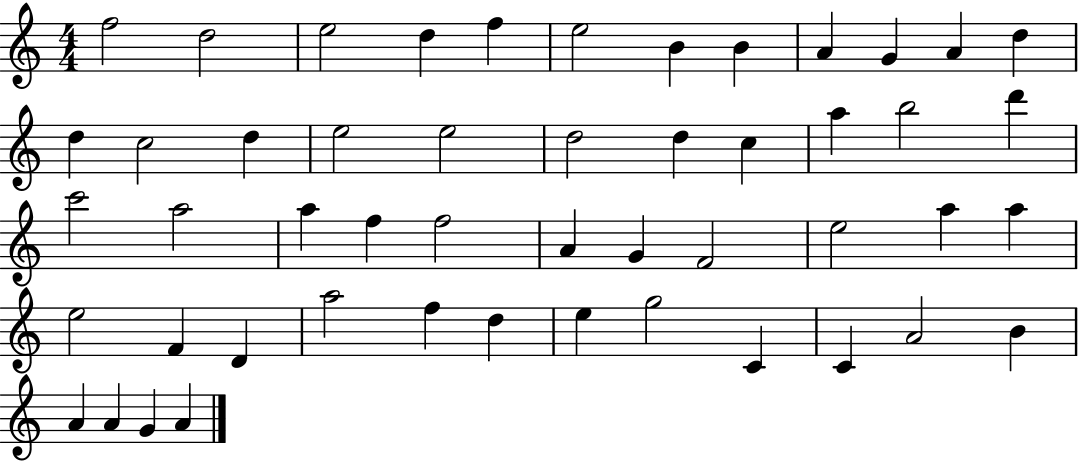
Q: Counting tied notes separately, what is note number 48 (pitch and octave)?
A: A4